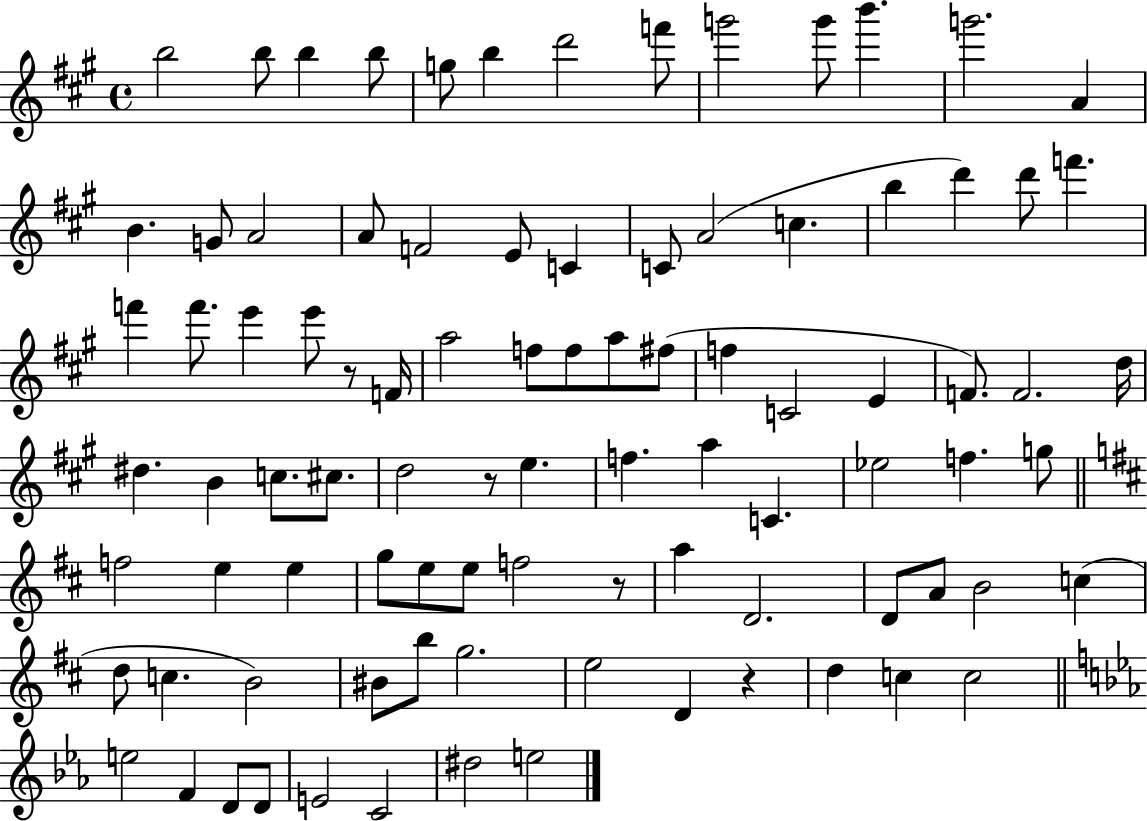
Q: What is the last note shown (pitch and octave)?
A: E5